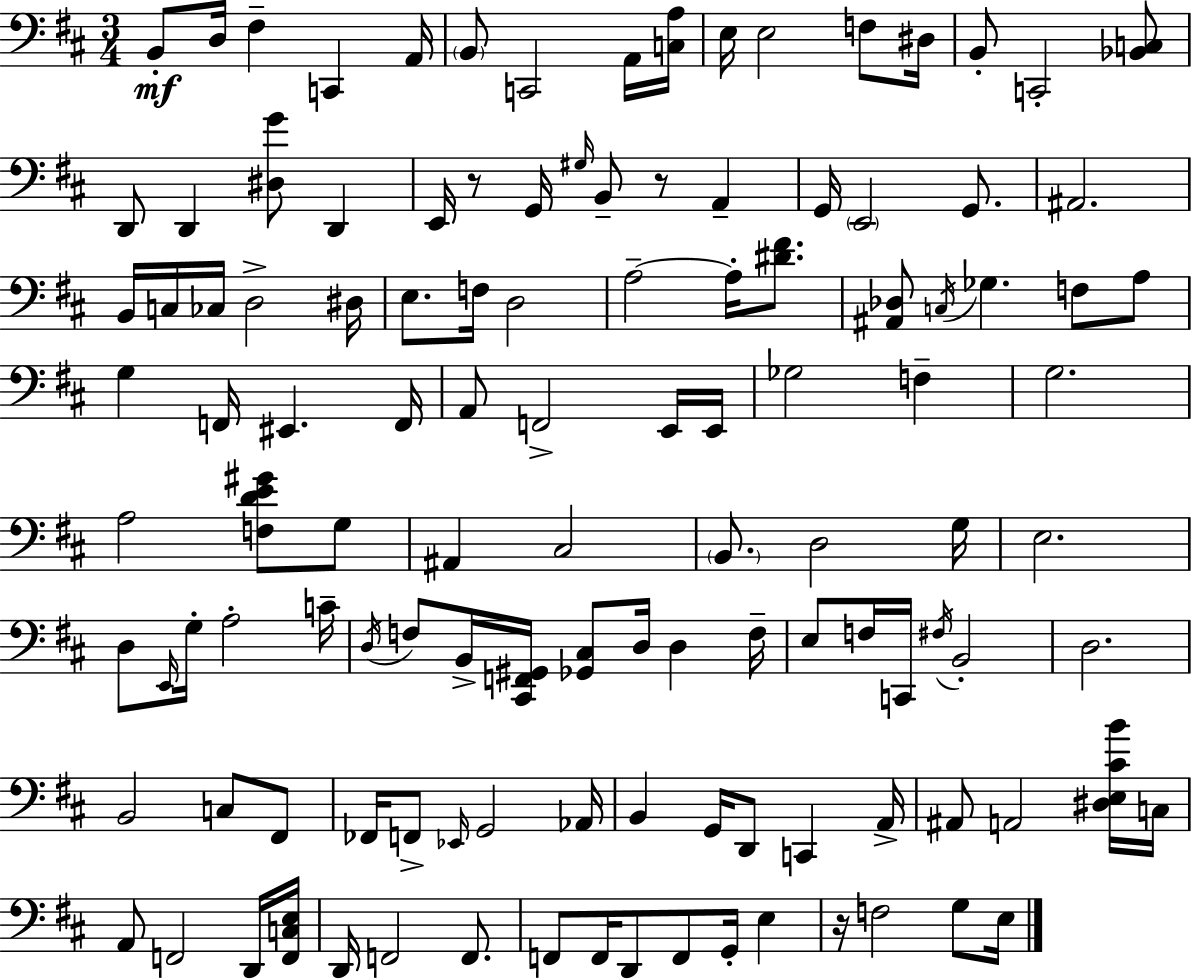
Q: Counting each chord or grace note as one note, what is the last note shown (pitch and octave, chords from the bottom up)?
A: E3